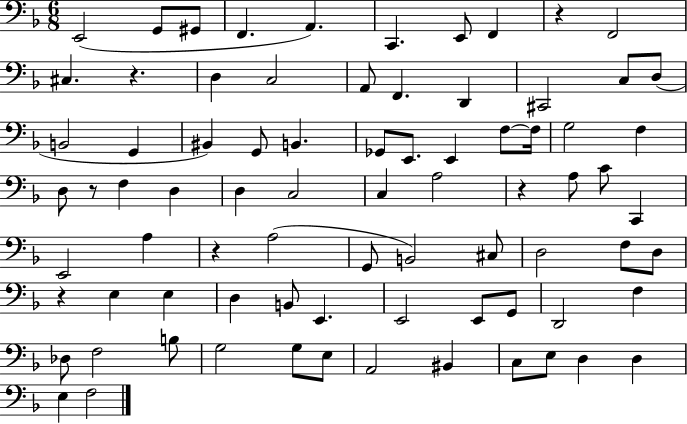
{
  \clef bass
  \numericTimeSignature
  \time 6/8
  \key f \major
  e,2( g,8 gis,8 | f,4. a,4.) | c,4. e,8 f,4 | r4 f,2 | \break cis4. r4. | d4 c2 | a,8 f,4. d,4 | cis,2 c8 d8( | \break b,2 g,4 | bis,4) g,8 b,4. | ges,8 e,8. e,4 f8~ f16 | g2 f4 | \break d8 r8 f4 d4 | d4 c2 | c4 a2 | r4 a8 c'8 c,4 | \break e,2 a4 | r4 a2( | g,8 b,2) cis8 | d2 f8 d8 | \break r4 e4 e4 | d4 b,8 e,4. | e,2 e,8 g,8 | d,2 f4 | \break des8 f2 b8 | g2 g8 e8 | a,2 bis,4 | c8 e8 d4 d4 | \break e4 f2 | \bar "|."
}